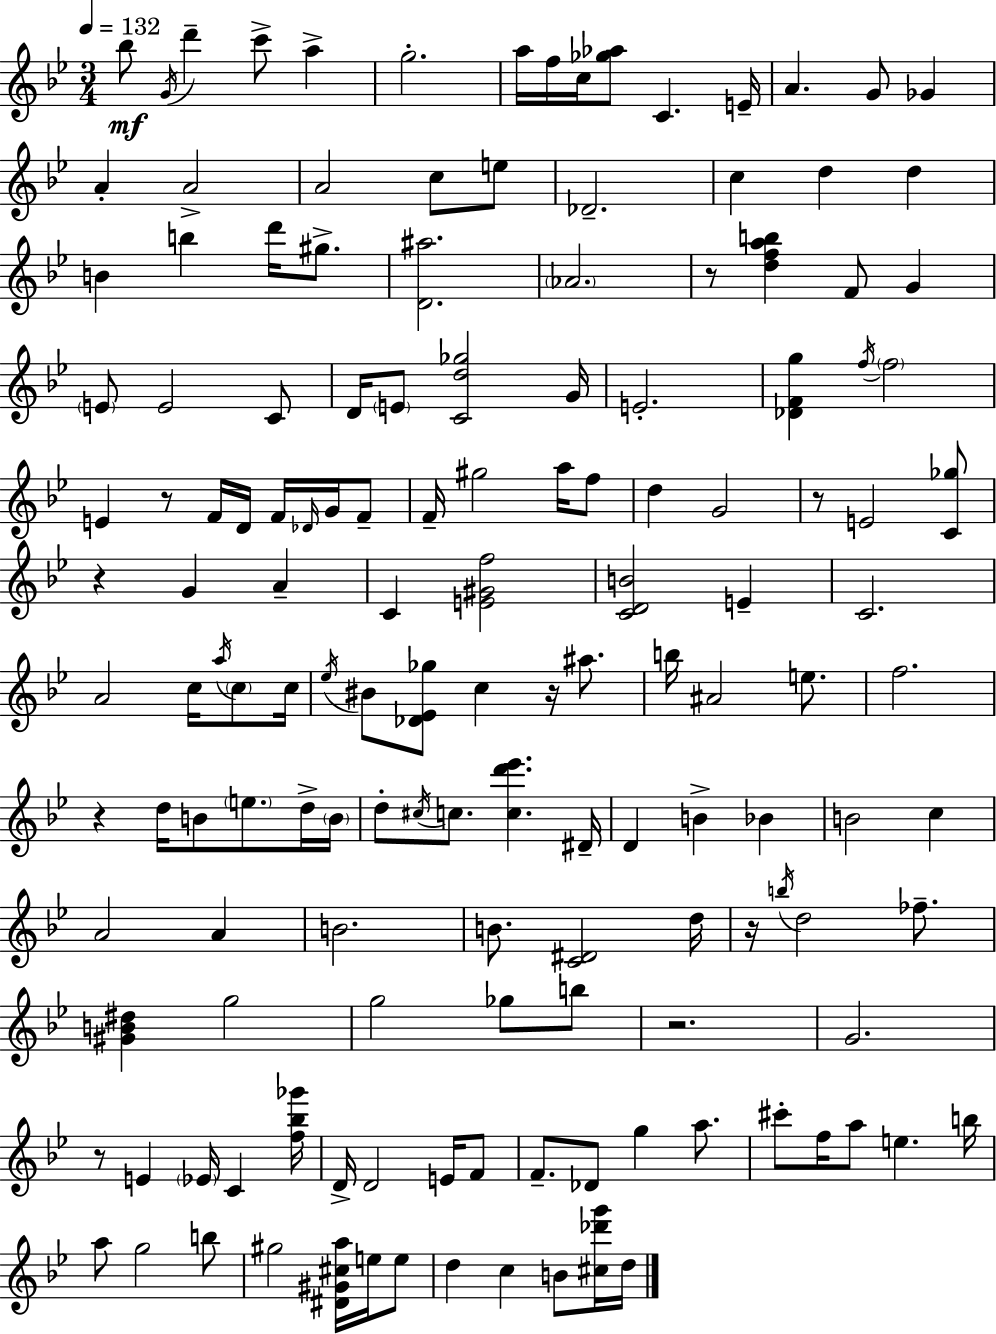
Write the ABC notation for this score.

X:1
T:
M:3/4
L:1/8
Q:1/4=132
K:Bb
!mf!b {/G/2} !tenuto!d'2 !accent!c' !accent!a2 | .g6 | a/2 f/2 c/2 [_g_a] C3 !tenuto!=E/2 | A3 G _G2 |
.A2 !accent!A4 | A4 c =e | !tenuto!_D6 | c2 d2 d2 |
=B2 =b2 d'/2 !accent!^g3/2 | [D^a]6 | _A6 | z [dfa=b]2 F G2 |
=E =E4 C | D/2 =E [Cd_g]4 =G/2 | .=E6 | [_DFg]2 {/f/2} f4 |
=E2 z F/2 D/2 F/2 {_D/2} G/2 !tenuto!F | !tenuto!F/2 ^g4 a/2 f | d2 G4 | z =E4 [C_g] |
z2 G2 !tenuto!A2 | C2 [=E^Gf]4 | [CD=B]4 !tenuto!=E2 | C6 |
A4 c/2 {/a/2} c c/2 | {/e/2} ^B [_DE_g] c2 z/2 ^a3/2 | =b/2 ^A4 =e3/2 | f6 |
z2 d/2 =B =e3/2 !accent!d/2 =B/2 | .d {/^c/2} =c3/2 [=cd'e']3 !tenuto!^D/2 | D2 !accent!=B2 _B2 | =B4 c2 |
A4 A2 | =B6 | =B3/2 [C^D]4 =d/2 | z/2 {/=b/2} d4 !tenuto!_f3/2 |
[^G=B^d]2 =g4 | g4 _g =b | z6 | G6 |
z =E2 _E/2 C2 [fb_g']/2 | !accent!D/2 D4 =E/2 F | !tenuto!F3/2 _D g2 a3/2 | .^c' f/2 a =e3 =b/2 |
a g4 =b | ^g4 [^D^G^ca]/2 =e/2 =e | d2 c2 =B [^c_d'g']/2 =d/2 |]